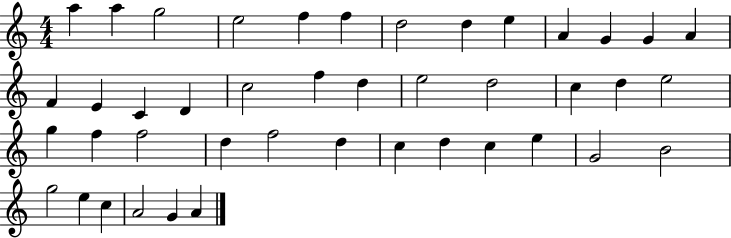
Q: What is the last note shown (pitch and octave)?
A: A4